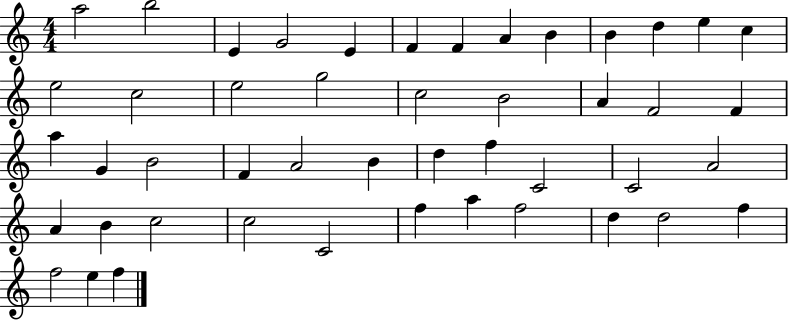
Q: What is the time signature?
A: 4/4